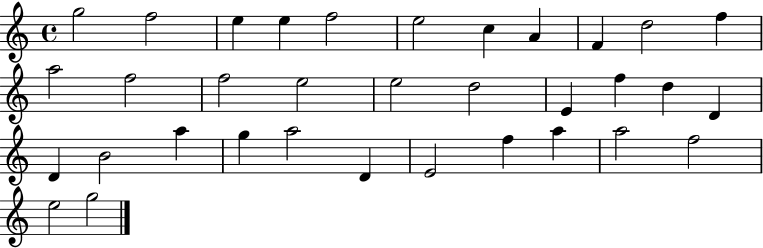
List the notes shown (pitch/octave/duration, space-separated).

G5/h F5/h E5/q E5/q F5/h E5/h C5/q A4/q F4/q D5/h F5/q A5/h F5/h F5/h E5/h E5/h D5/h E4/q F5/q D5/q D4/q D4/q B4/h A5/q G5/q A5/h D4/q E4/h F5/q A5/q A5/h F5/h E5/h G5/h